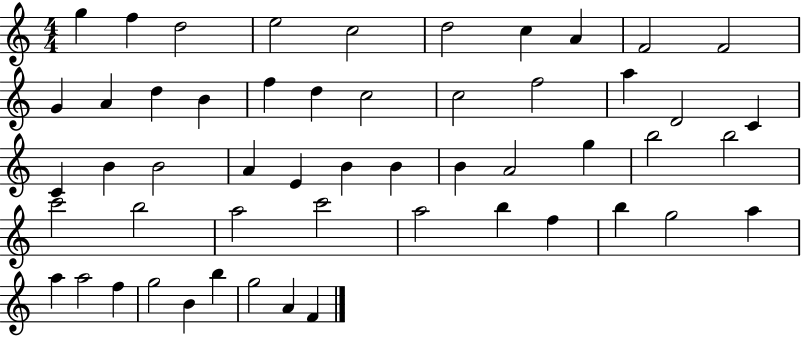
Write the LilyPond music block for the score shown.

{
  \clef treble
  \numericTimeSignature
  \time 4/4
  \key c \major
  g''4 f''4 d''2 | e''2 c''2 | d''2 c''4 a'4 | f'2 f'2 | \break g'4 a'4 d''4 b'4 | f''4 d''4 c''2 | c''2 f''2 | a''4 d'2 c'4 | \break c'4 b'4 b'2 | a'4 e'4 b'4 b'4 | b'4 a'2 g''4 | b''2 b''2 | \break c'''2 b''2 | a''2 c'''2 | a''2 b''4 f''4 | b''4 g''2 a''4 | \break a''4 a''2 f''4 | g''2 b'4 b''4 | g''2 a'4 f'4 | \bar "|."
}